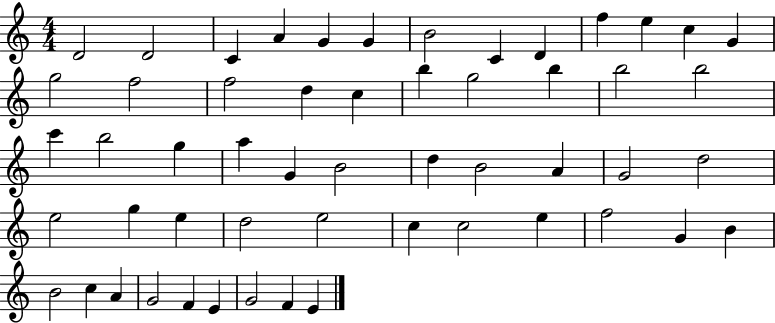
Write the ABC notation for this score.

X:1
T:
M:4/4
L:1/8
K:C
D4 D4 | C2 A2 G2 G2 | B4 C2 D2 | f2 e2 c2 G2 |
g4 f4 | f4 d2 c2 | b2 g4 b2 | b4 b4 |
c'2 b4 g2 | a2 G2 B4 | d2 B4 A2 | G4 d4 |
e4 g2 e2 | d4 e4 | c2 c4 e2 | f4 G2 B2 |
B4 c2 A2 | G4 F2 E2 | G4 F2 E2 |]